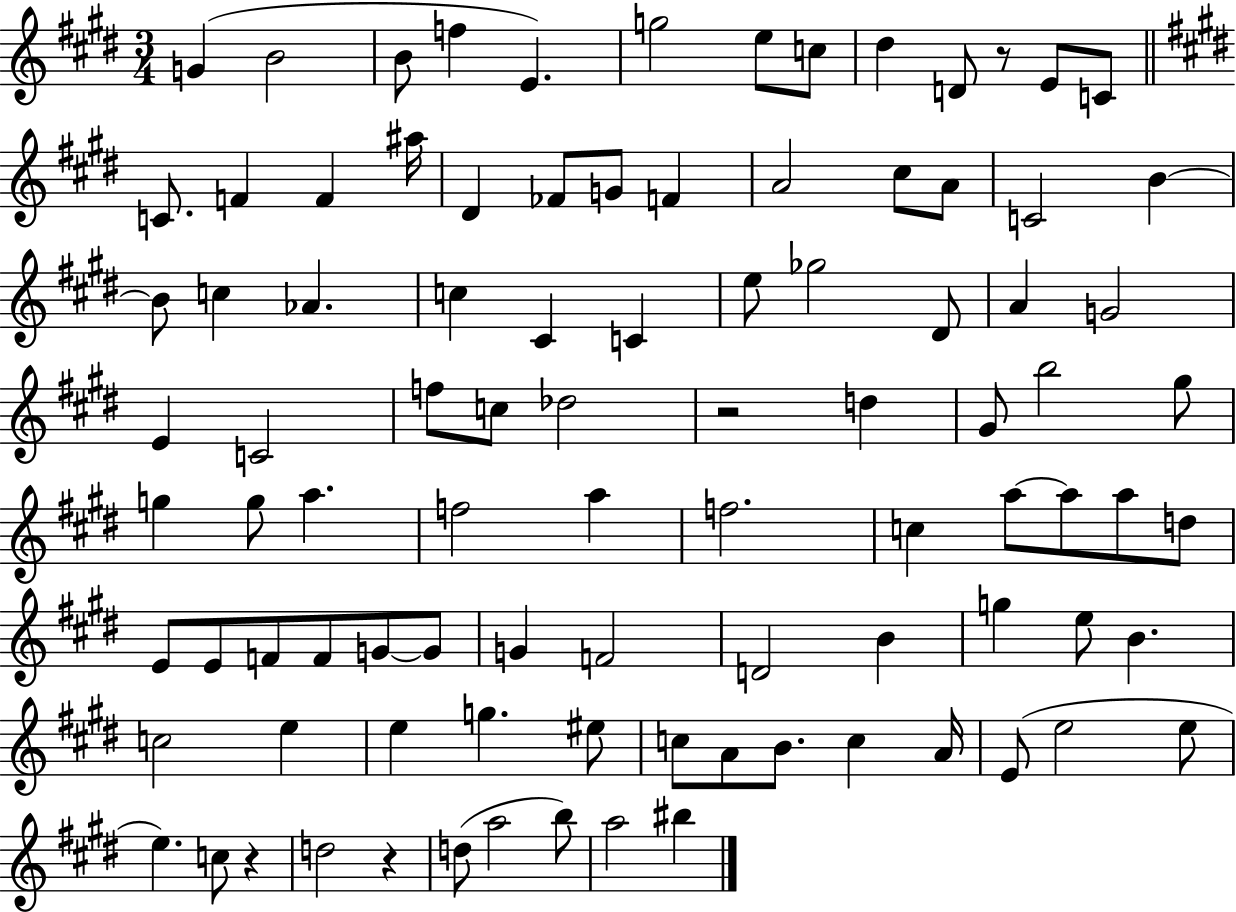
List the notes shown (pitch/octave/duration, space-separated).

G4/q B4/h B4/e F5/q E4/q. G5/h E5/e C5/e D#5/q D4/e R/e E4/e C4/e C4/e. F4/q F4/q A#5/s D#4/q Fb4/e G4/e F4/q A4/h C#5/e A4/e C4/h B4/q B4/e C5/q Ab4/q. C5/q C#4/q C4/q E5/e Gb5/h D#4/e A4/q G4/h E4/q C4/h F5/e C5/e Db5/h R/h D5/q G#4/e B5/h G#5/e G5/q G5/e A5/q. F5/h A5/q F5/h. C5/q A5/e A5/e A5/e D5/e E4/e E4/e F4/e F4/e G4/e G4/e G4/q F4/h D4/h B4/q G5/q E5/e B4/q. C5/h E5/q E5/q G5/q. E#5/e C5/e A4/e B4/e. C5/q A4/s E4/e E5/h E5/e E5/q. C5/e R/q D5/h R/q D5/e A5/h B5/e A5/h B#5/q